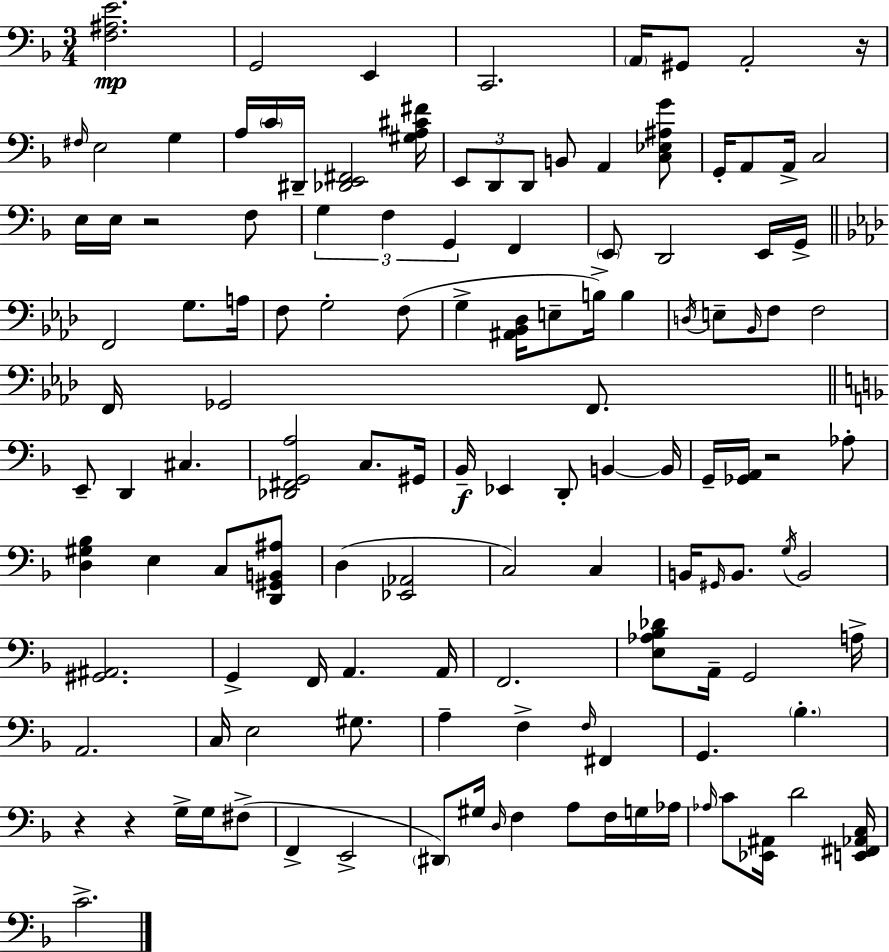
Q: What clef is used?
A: bass